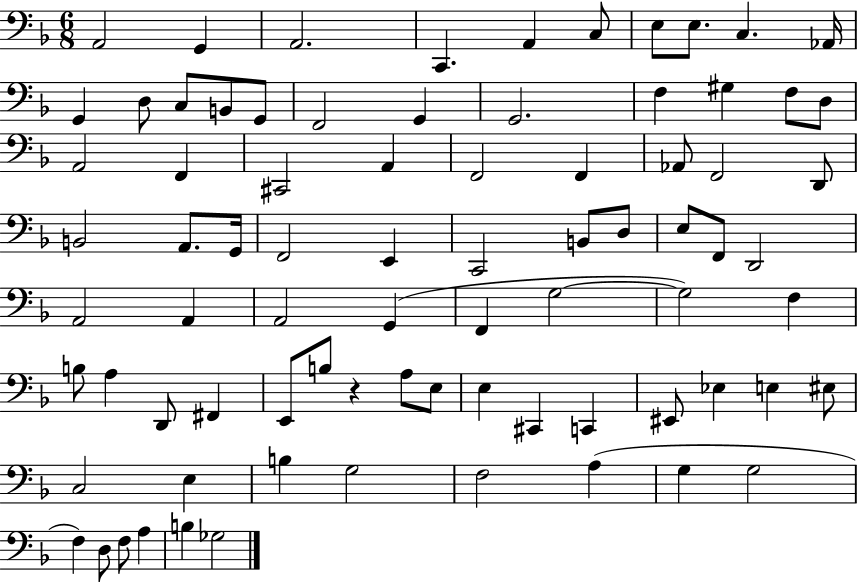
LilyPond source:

{
  \clef bass
  \numericTimeSignature
  \time 6/8
  \key f \major
  a,2 g,4 | a,2. | c,4. a,4 c8 | e8 e8. c4. aes,16 | \break g,4 d8 c8 b,8 g,8 | f,2 g,4 | g,2. | f4 gis4 f8 d8 | \break a,2 f,4 | cis,2 a,4 | f,2 f,4 | aes,8 f,2 d,8 | \break b,2 a,8. g,16 | f,2 e,4 | c,2 b,8 d8 | e8 f,8 d,2 | \break a,2 a,4 | a,2 g,4( | f,4 g2~ | g2) f4 | \break b8 a4 d,8 fis,4 | e,8 b8 r4 a8 e8 | e4 cis,4 c,4 | eis,8 ees4 e4 eis8 | \break c2 e4 | b4 g2 | f2 a4( | g4 g2 | \break f4) d8 f8 a4 | b4 ges2 | \bar "|."
}